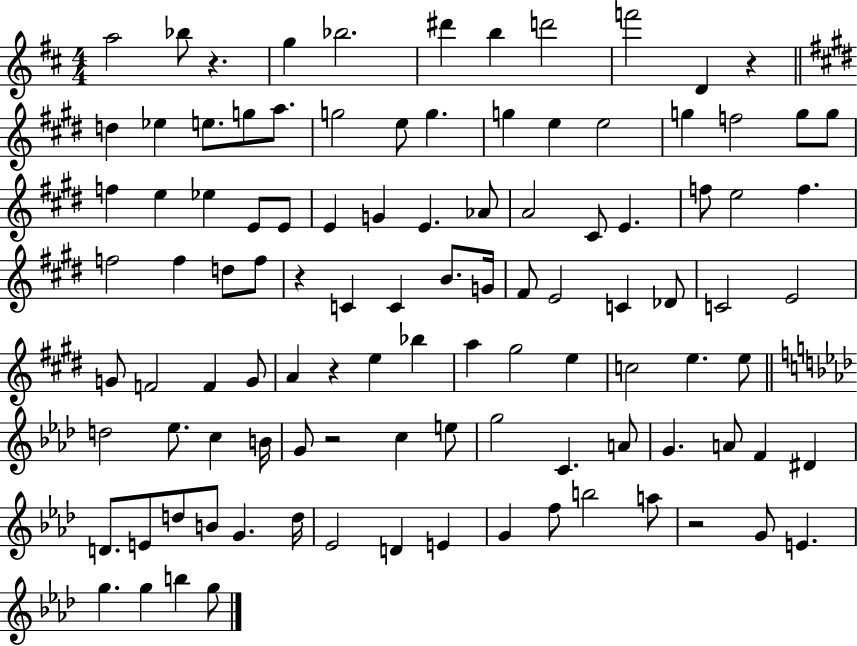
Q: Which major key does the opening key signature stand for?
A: D major